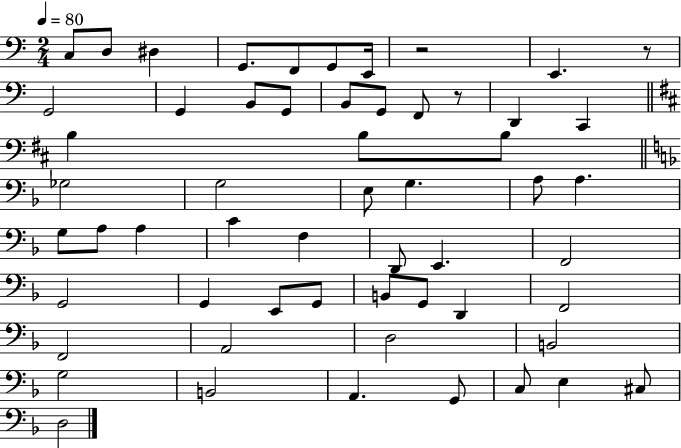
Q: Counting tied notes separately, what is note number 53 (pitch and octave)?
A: C#3